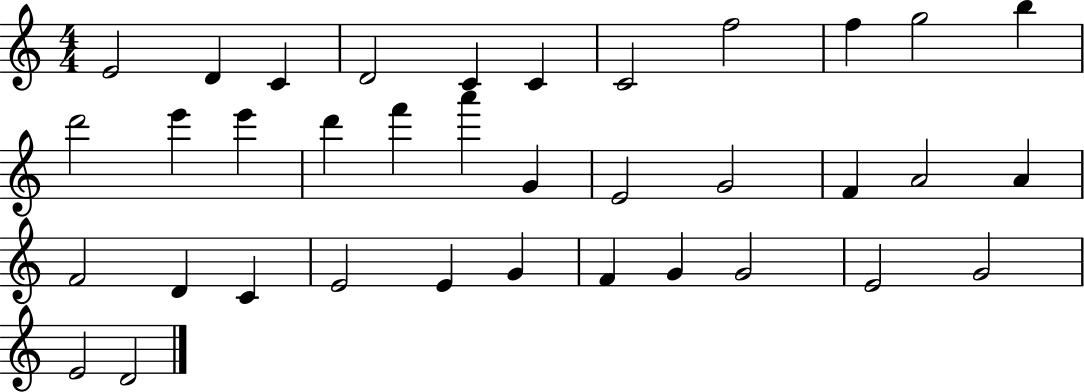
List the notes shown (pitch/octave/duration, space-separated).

E4/h D4/q C4/q D4/h C4/q C4/q C4/h F5/h F5/q G5/h B5/q D6/h E6/q E6/q D6/q F6/q A6/q G4/q E4/h G4/h F4/q A4/h A4/q F4/h D4/q C4/q E4/h E4/q G4/q F4/q G4/q G4/h E4/h G4/h E4/h D4/h